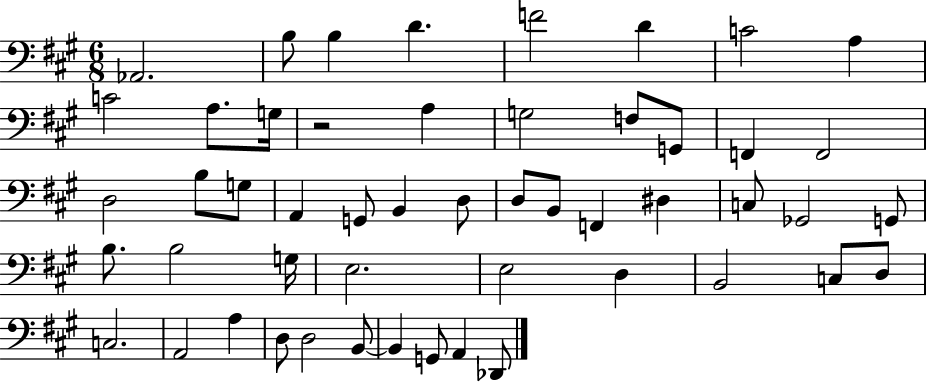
{
  \clef bass
  \numericTimeSignature
  \time 6/8
  \key a \major
  aes,2. | b8 b4 d'4. | f'2 d'4 | c'2 a4 | \break c'2 a8. g16 | r2 a4 | g2 f8 g,8 | f,4 f,2 | \break d2 b8 g8 | a,4 g,8 b,4 d8 | d8 b,8 f,4 dis4 | c8 ges,2 g,8 | \break b8. b2 g16 | e2. | e2 d4 | b,2 c8 d8 | \break c2. | a,2 a4 | d8 d2 b,8~ | b,4 g,8 a,4 des,8 | \break \bar "|."
}